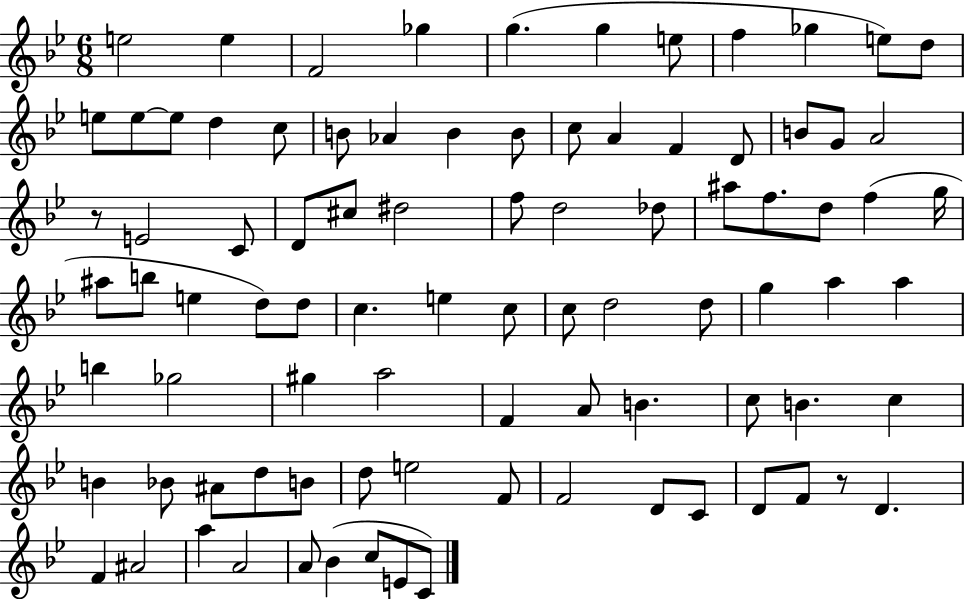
X:1
T:
M:6/8
L:1/8
K:Bb
=e4 =e2 | F4 _g2 | (g3 g2 =e | f2 _g2 =e) d |
=e =e- =e d2 c | =B _A2 =B2 =B | c A2 F2 D | =B G A4 |
z =E4 C | D ^c ^d4 | f d4 _d | ^a f3/2 d (f2 g/2 |
^a =b =e2 d) d | c3 =e2 c | c d4 d | g2 a2 a2 |
=b2 _g4 | ^g2 a4 | F2 A =B3 | c =B3 c2 |
=B2 _B ^A d =B | d =e4 F | F4 D C | D F z D3 |
F2 ^A4 | a2 A4 | A (B2 c =E C) |]